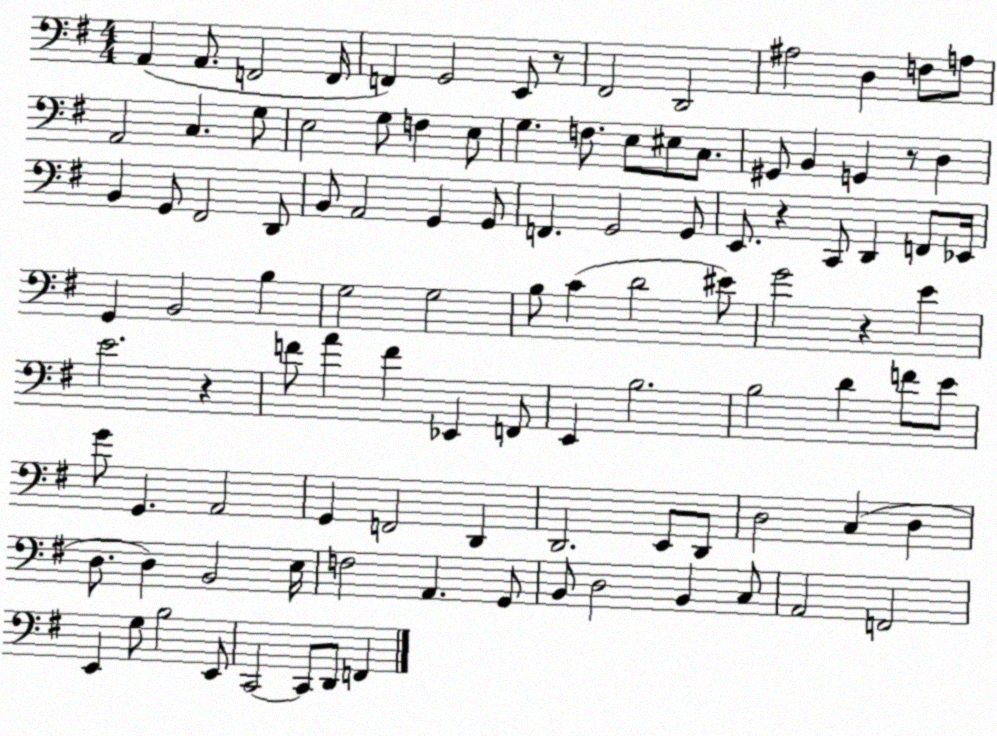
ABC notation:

X:1
T:
M:4/4
L:1/8
K:G clef=bass
(A,,2 A,,3/2 =F,,4 =F,,/2 | =F,,2) G,,4 E,, z | F,,4 D,,4 | ^A,4 D,2 =F, =A, |
A,,4 C,3 G, | E,4 G, =F,2 E, | G,3 =F,3/2 E, ^E, C,3/2 | ^G,, B,,2 =G,,2 z D,2 |
B,,2 G,, F,,4 D,, | B,, A,,4 G,,2 G,, | =F,,3 G,,4 G,, | E,,3/2 z2 C,, D,,2 =F,, _E,,/2 |
G,,2 B,,4 B,2 | G,4 G,4 | B, (C2 D4 ^E) | G4 z2 E2 |
E6 z2 | =F A2 =F2 _E,,2 =F,, | E,,2 B,6 | B,4 D2 =F E |
G G,,3 A,,4 | G,,2 =F,,4 D,,2 | D,,6 E,, D,, | D,4 (C,2 D,2 |
D,3/2 D,2) B,,4 E,/2 | =F,4 A,,3 G,, | B,, D,4 B,,2 C, | A,,4 =F,,4 |
E,,2 G, B,4 E,, | C,,4- C,, D,, =F,,2 |]